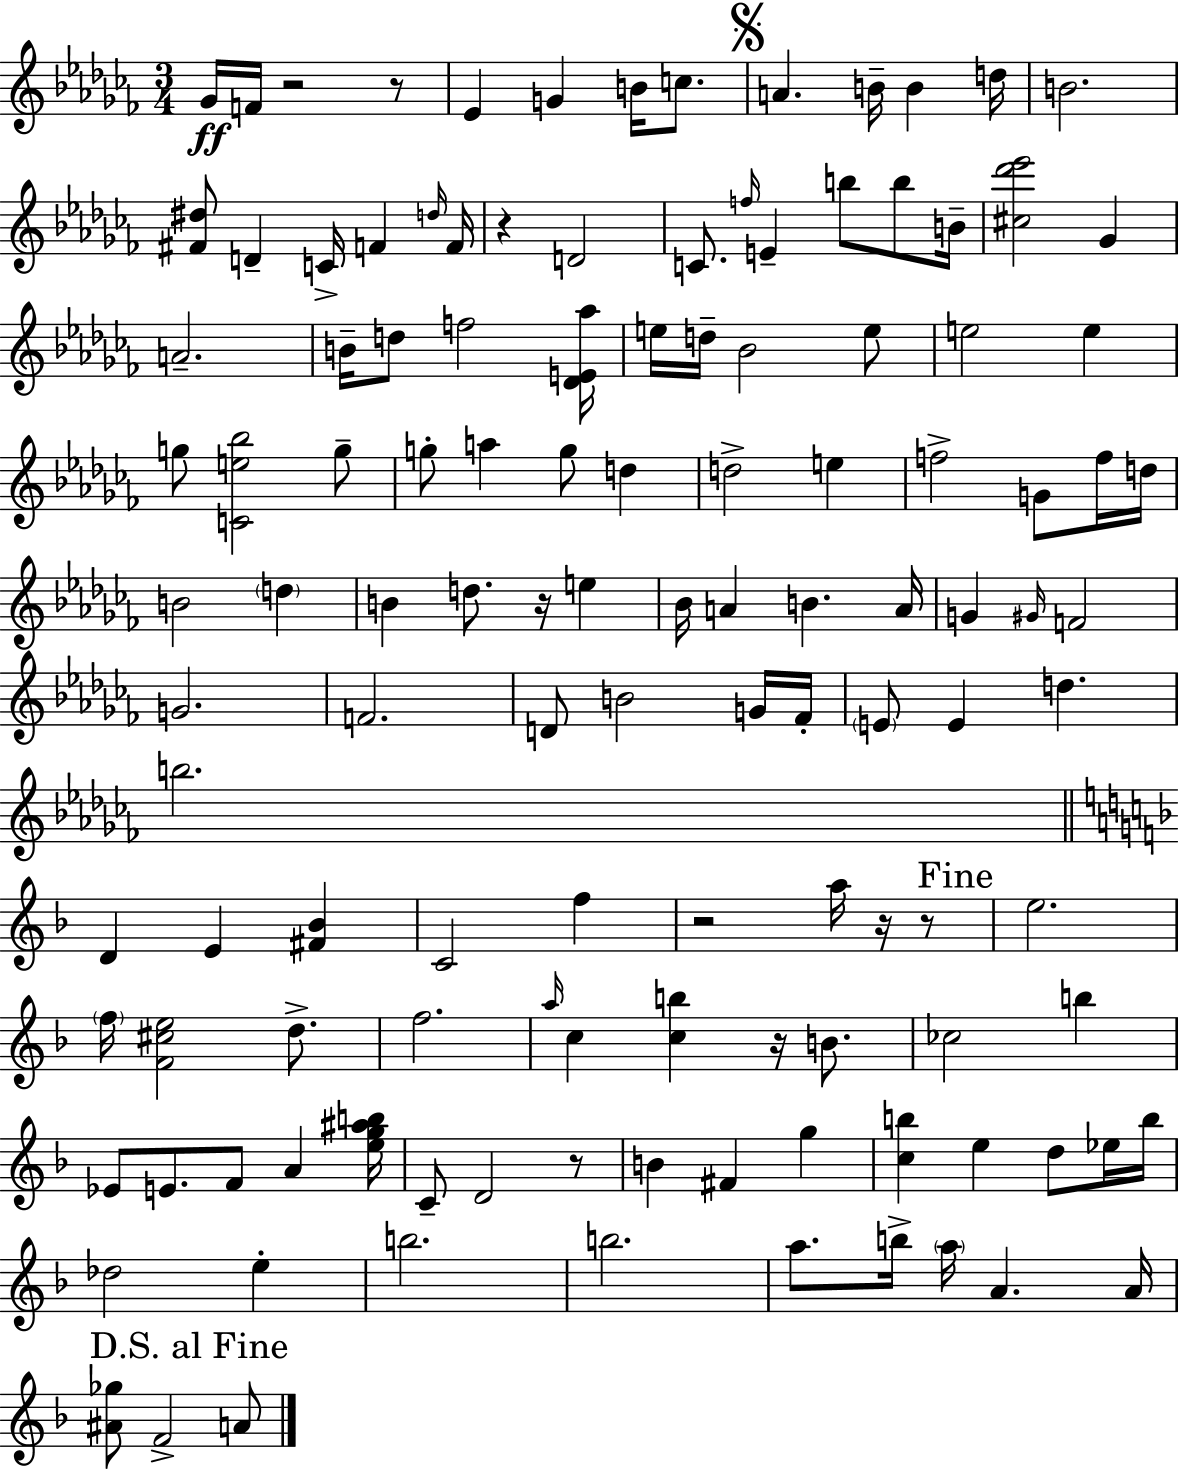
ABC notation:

X:1
T:
M:3/4
L:1/8
K:Abm
!ff!G/2 =F/2 z4 z | E2 =G2 =B/2 =c3/2 !segno!| =A3 !tenuto!=B/2 =B2 =d/2 | =B6 |
[^F^d] !tenuto!=D2 !accent!=C/2 =F2 {=d/2} =F/2 | z2 =D4 | =C3/2 {=f/2} !tenuto!=E2 =b =b !tenuto!=B/2 | [^cd'e']4 G2 |
!tenuto!=A6 | !tenuto!=B/2 =d =f4 [_D=Ea]/2 | =e/2 !tenuto!=d/2 B4 =e | =e4 =e2 |
=g [=C=eb]4 !tenuto!=g | .=g =a2 =g =d2 | !accent!=d4 =e2 | !accent!=f4 =G =f/2 =d/2 |
=B4 =d2 | =B2 =d3/2 z/2 =e2 | B/2 =A2 =B3 =A/2 | =G2 {^G/2} =F4 |
=G6 | =F6 | =D =B4 =G/2 .F/2 | =E =E2 =d3 |
=b6 ||
K:F
D2 E2 [^FB]2 | C4 f2 | z4 a/2 z/2 z "^Fine"| e6 |
f/2 [F^ce]4 !accent!d3/2 | f6 | {a/2} c2 [c=b]2 z/2 =B3/2 | _c4 =b2 |
_E =E3/2 F A2 [=eg^a=b]/2 | !tenuto!C D4 z | =B2 ^F2 g2 | [c=b]2 e2 d _e/2 =b/2 |
_d4 .e2 | =b6 | =b6 | a3/2 !accent!=b/2 a/2 A3 A/2 |
[^A_g] !accent!F4 =A "^D.S. al Fine"|]